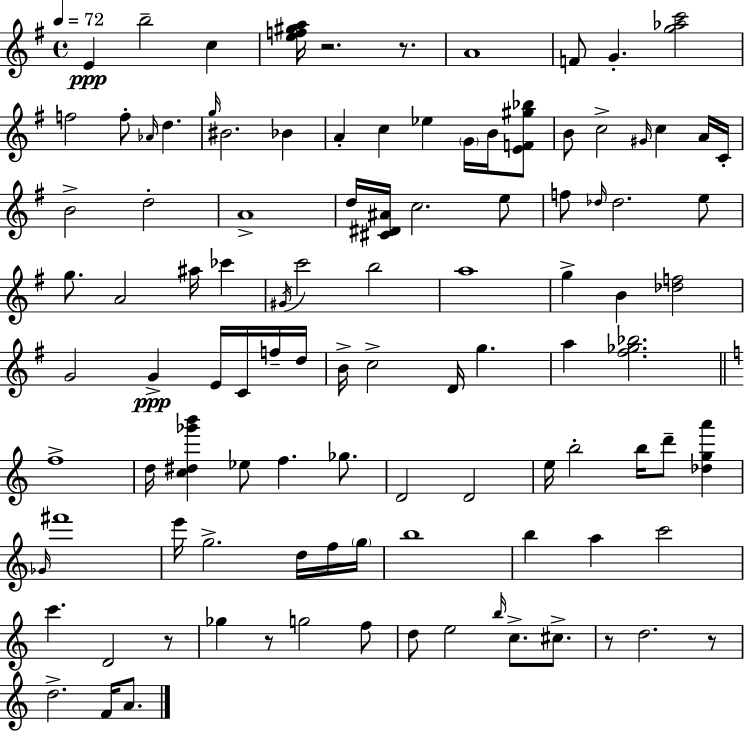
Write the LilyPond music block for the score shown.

{
  \clef treble
  \time 4/4
  \defaultTimeSignature
  \key g \major
  \tempo 4 = 72
  e'4\ppp b''2-- c''4 | <e'' f'' gis'' a''>16 r2. r8. | a'1 | f'8 g'4.-. <g'' aes'' c'''>2 | \break f''2 f''8-. \grace { aes'16 } d''4. | \grace { g''16 } bis'2. bes'4 | a'4-. c''4 ees''4 \parenthesize g'16 b'16 <e' f' gis'' bes''>8 | b'8 c''2-> \grace { gis'16 } c''4 a'16 c'16-. | \break b'2-> d''2-. | a'1-> | d''16 <cis' dis' ais'>16 c''2. e''8 | f''8 \grace { des''16 } des''2. e''8 | \break g''8. a'2 ais''16 ces'''4 | \acciaccatura { gis'16 } c'''2 b''2 | a''1 | g''4-> b'4 <des'' f''>2 | \break g'2 g'4->\ppp e'16 c'16 f''16-- d''16 | b'16-> c''2-> d'16 g''4. | a''4 <fis'' ges'' bes''>2. | \bar "||" \break \key c \major f''1-> | d''16 <c'' dis'' ges''' b'''>4 ees''8 f''4. ges''8. | d'2 d'2 | e''16 b''2-. b''16 d'''8-- <des'' g'' a'''>4 | \break \grace { ges'16 } fis'''1 | e'''16 g''2.-> d''16 f''16 \parenthesize g''16 | b''1 | b''4 a''4 c'''2 | \break c'''4. d'2 r8 | ges''4 r8 g''2 f''8 | d''8 e''2 \grace { b''16 } c''8.-> cis''8.-> | r8 d''2. r8 | \break d''2.-> f'16 a'8. | \bar "|."
}